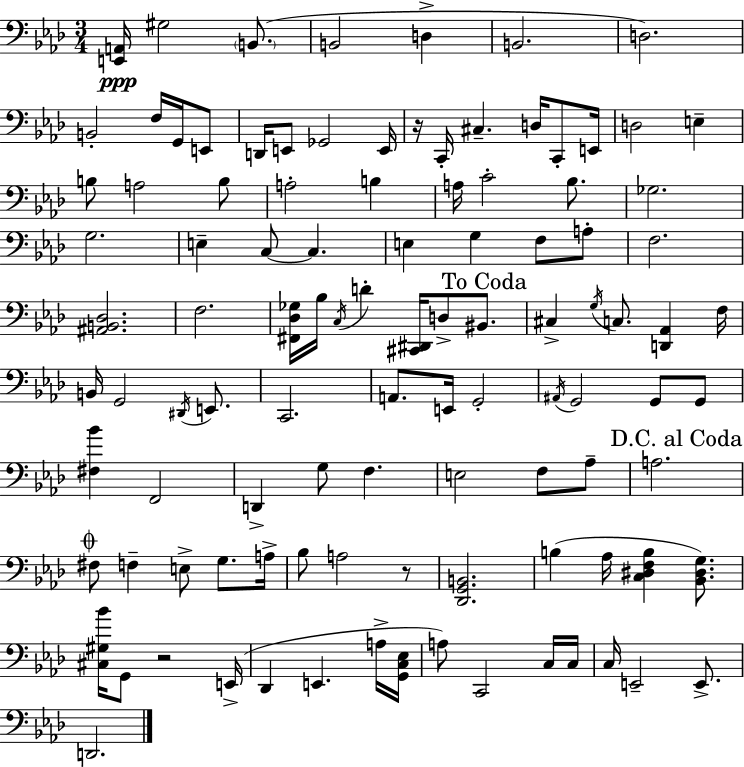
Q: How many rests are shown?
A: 3